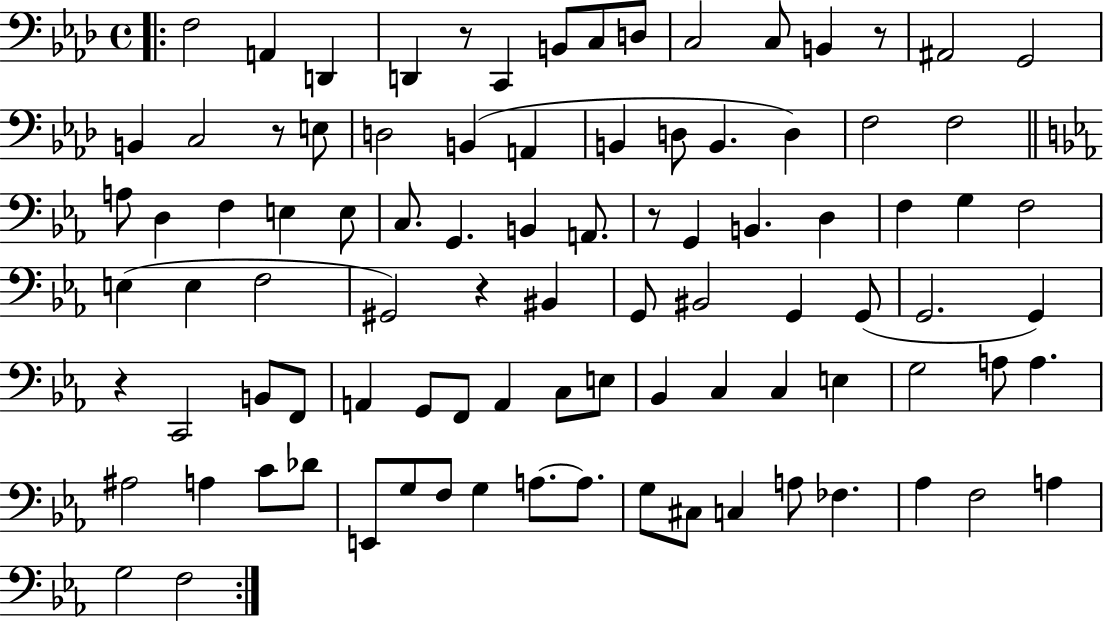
F3/h A2/q D2/q D2/q R/e C2/q B2/e C3/e D3/e C3/h C3/e B2/q R/e A#2/h G2/h B2/q C3/h R/e E3/e D3/h B2/q A2/q B2/q D3/e B2/q. D3/q F3/h F3/h A3/e D3/q F3/q E3/q E3/e C3/e. G2/q. B2/q A2/e. R/e G2/q B2/q. D3/q F3/q G3/q F3/h E3/q E3/q F3/h G#2/h R/q B#2/q G2/e B#2/h G2/q G2/e G2/h. G2/q R/q C2/h B2/e F2/e A2/q G2/e F2/e A2/q C3/e E3/e Bb2/q C3/q C3/q E3/q G3/h A3/e A3/q. A#3/h A3/q C4/e Db4/e E2/e G3/e F3/e G3/q A3/e. A3/e. G3/e C#3/e C3/q A3/e Fb3/q. Ab3/q F3/h A3/q G3/h F3/h